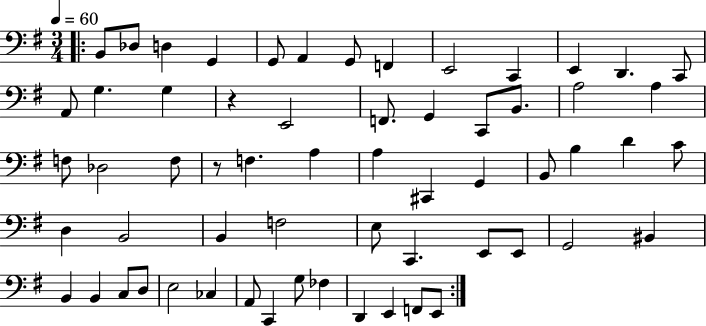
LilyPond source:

{
  \clef bass
  \numericTimeSignature
  \time 3/4
  \key g \major
  \tempo 4 = 60
  \repeat volta 2 { \bar ".|:" b,8 des8 d4 g,4 | g,8 a,4 g,8 f,4 | e,2 c,4 | e,4 d,4. c,8 | \break a,8 g4. g4 | r4 e,2 | f,8. g,4 c,8 b,8. | a2 a4 | \break f8 des2 f8 | r8 f4. a4 | a4 cis,4 g,4 | b,8 b4 d'4 c'8 | \break d4 b,2 | b,4 f2 | e8 c,4. e,8 e,8 | g,2 bis,4 | \break b,4 b,4 c8 d8 | e2 ces4 | a,8 c,4 g8 fes4 | d,4 e,4 f,8 e,8 | \break }
}